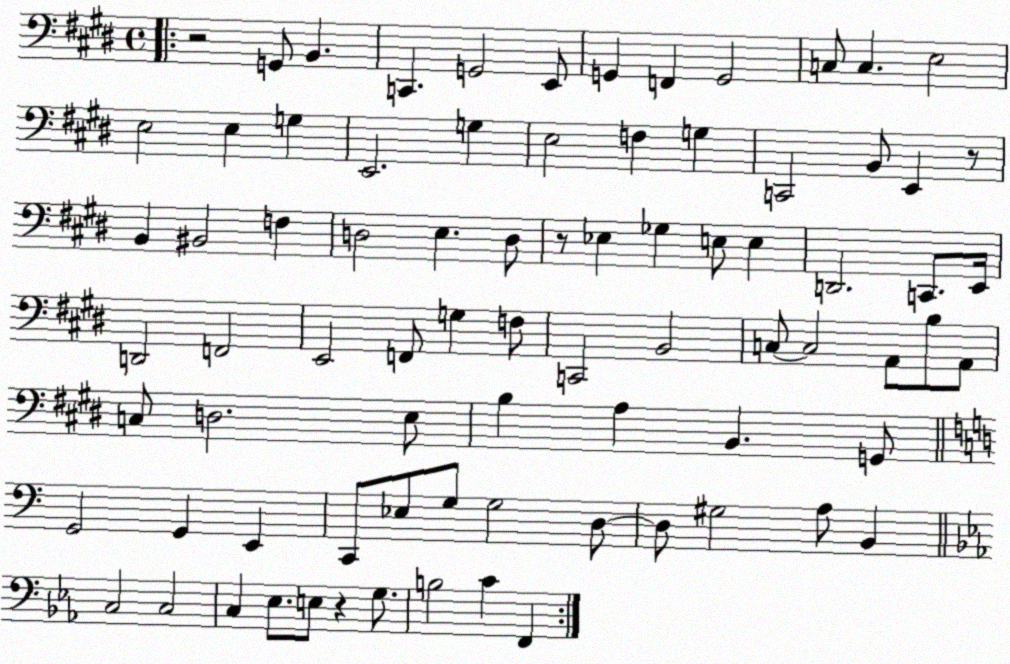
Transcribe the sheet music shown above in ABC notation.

X:1
T:
M:C
L:1/8
K:E clef=bass
|: z4 =G,, B,,3 | =C,,3 =G,,4 E,, | =G,,2 =F,,2 =G,,4 | =C, =C,3 E,4 |
E,4 E,2 =G,2 | E,,6 =G,2 | E,4 =F,2 =G,2 | =C,,4 B,, E,,2 z |
B,,2 ^B,,4 =F,2 | =D,4 E,3 =D, | z _E,2 _G,2 =E, =E,2 | =D,,6 =C,,3/2 E,,/2 |
=D,,4 =F,,4 | E,,4 =F,, =G,2 =F, | =C,,4 B,,4 | =C,- =C,4 A,, B, A,, |
=C, =D,6 E, | B,2 A,2 B,,3 =G,, ||
K:Am clef=bass
G,,4 G,,2 E,,2 | C,, _E, G, G,4 D,- | D, ^G,4 A, B,,2 ||
K:Eb clef=bass
C,4 C,4 | C,2 E,3/2 =E, z2 G,3/2 | =B,4 C2 F,,2 :|